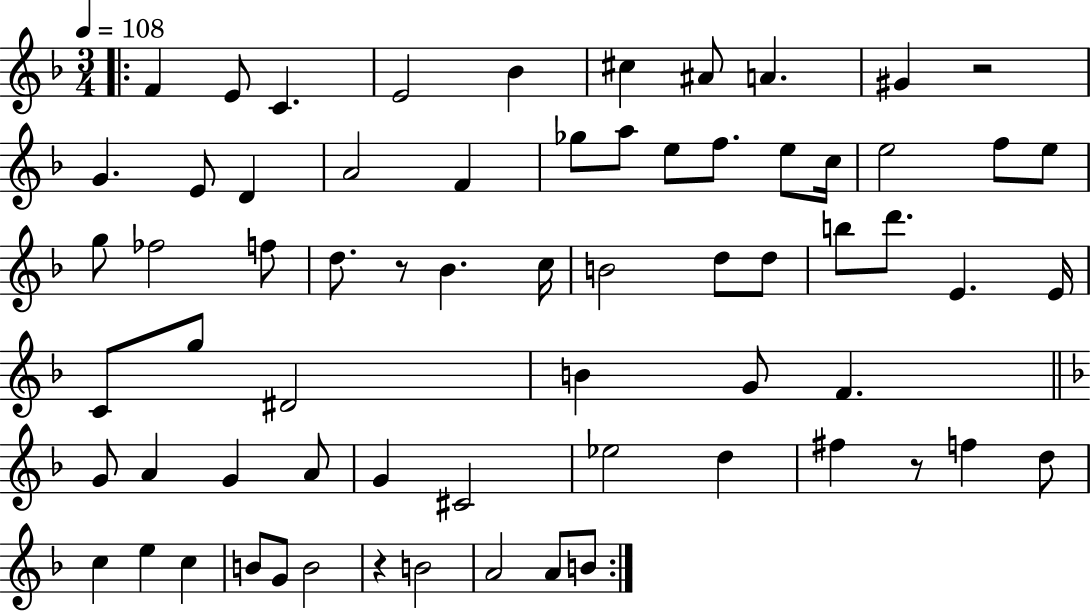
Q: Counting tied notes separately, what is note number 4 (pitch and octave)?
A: E4